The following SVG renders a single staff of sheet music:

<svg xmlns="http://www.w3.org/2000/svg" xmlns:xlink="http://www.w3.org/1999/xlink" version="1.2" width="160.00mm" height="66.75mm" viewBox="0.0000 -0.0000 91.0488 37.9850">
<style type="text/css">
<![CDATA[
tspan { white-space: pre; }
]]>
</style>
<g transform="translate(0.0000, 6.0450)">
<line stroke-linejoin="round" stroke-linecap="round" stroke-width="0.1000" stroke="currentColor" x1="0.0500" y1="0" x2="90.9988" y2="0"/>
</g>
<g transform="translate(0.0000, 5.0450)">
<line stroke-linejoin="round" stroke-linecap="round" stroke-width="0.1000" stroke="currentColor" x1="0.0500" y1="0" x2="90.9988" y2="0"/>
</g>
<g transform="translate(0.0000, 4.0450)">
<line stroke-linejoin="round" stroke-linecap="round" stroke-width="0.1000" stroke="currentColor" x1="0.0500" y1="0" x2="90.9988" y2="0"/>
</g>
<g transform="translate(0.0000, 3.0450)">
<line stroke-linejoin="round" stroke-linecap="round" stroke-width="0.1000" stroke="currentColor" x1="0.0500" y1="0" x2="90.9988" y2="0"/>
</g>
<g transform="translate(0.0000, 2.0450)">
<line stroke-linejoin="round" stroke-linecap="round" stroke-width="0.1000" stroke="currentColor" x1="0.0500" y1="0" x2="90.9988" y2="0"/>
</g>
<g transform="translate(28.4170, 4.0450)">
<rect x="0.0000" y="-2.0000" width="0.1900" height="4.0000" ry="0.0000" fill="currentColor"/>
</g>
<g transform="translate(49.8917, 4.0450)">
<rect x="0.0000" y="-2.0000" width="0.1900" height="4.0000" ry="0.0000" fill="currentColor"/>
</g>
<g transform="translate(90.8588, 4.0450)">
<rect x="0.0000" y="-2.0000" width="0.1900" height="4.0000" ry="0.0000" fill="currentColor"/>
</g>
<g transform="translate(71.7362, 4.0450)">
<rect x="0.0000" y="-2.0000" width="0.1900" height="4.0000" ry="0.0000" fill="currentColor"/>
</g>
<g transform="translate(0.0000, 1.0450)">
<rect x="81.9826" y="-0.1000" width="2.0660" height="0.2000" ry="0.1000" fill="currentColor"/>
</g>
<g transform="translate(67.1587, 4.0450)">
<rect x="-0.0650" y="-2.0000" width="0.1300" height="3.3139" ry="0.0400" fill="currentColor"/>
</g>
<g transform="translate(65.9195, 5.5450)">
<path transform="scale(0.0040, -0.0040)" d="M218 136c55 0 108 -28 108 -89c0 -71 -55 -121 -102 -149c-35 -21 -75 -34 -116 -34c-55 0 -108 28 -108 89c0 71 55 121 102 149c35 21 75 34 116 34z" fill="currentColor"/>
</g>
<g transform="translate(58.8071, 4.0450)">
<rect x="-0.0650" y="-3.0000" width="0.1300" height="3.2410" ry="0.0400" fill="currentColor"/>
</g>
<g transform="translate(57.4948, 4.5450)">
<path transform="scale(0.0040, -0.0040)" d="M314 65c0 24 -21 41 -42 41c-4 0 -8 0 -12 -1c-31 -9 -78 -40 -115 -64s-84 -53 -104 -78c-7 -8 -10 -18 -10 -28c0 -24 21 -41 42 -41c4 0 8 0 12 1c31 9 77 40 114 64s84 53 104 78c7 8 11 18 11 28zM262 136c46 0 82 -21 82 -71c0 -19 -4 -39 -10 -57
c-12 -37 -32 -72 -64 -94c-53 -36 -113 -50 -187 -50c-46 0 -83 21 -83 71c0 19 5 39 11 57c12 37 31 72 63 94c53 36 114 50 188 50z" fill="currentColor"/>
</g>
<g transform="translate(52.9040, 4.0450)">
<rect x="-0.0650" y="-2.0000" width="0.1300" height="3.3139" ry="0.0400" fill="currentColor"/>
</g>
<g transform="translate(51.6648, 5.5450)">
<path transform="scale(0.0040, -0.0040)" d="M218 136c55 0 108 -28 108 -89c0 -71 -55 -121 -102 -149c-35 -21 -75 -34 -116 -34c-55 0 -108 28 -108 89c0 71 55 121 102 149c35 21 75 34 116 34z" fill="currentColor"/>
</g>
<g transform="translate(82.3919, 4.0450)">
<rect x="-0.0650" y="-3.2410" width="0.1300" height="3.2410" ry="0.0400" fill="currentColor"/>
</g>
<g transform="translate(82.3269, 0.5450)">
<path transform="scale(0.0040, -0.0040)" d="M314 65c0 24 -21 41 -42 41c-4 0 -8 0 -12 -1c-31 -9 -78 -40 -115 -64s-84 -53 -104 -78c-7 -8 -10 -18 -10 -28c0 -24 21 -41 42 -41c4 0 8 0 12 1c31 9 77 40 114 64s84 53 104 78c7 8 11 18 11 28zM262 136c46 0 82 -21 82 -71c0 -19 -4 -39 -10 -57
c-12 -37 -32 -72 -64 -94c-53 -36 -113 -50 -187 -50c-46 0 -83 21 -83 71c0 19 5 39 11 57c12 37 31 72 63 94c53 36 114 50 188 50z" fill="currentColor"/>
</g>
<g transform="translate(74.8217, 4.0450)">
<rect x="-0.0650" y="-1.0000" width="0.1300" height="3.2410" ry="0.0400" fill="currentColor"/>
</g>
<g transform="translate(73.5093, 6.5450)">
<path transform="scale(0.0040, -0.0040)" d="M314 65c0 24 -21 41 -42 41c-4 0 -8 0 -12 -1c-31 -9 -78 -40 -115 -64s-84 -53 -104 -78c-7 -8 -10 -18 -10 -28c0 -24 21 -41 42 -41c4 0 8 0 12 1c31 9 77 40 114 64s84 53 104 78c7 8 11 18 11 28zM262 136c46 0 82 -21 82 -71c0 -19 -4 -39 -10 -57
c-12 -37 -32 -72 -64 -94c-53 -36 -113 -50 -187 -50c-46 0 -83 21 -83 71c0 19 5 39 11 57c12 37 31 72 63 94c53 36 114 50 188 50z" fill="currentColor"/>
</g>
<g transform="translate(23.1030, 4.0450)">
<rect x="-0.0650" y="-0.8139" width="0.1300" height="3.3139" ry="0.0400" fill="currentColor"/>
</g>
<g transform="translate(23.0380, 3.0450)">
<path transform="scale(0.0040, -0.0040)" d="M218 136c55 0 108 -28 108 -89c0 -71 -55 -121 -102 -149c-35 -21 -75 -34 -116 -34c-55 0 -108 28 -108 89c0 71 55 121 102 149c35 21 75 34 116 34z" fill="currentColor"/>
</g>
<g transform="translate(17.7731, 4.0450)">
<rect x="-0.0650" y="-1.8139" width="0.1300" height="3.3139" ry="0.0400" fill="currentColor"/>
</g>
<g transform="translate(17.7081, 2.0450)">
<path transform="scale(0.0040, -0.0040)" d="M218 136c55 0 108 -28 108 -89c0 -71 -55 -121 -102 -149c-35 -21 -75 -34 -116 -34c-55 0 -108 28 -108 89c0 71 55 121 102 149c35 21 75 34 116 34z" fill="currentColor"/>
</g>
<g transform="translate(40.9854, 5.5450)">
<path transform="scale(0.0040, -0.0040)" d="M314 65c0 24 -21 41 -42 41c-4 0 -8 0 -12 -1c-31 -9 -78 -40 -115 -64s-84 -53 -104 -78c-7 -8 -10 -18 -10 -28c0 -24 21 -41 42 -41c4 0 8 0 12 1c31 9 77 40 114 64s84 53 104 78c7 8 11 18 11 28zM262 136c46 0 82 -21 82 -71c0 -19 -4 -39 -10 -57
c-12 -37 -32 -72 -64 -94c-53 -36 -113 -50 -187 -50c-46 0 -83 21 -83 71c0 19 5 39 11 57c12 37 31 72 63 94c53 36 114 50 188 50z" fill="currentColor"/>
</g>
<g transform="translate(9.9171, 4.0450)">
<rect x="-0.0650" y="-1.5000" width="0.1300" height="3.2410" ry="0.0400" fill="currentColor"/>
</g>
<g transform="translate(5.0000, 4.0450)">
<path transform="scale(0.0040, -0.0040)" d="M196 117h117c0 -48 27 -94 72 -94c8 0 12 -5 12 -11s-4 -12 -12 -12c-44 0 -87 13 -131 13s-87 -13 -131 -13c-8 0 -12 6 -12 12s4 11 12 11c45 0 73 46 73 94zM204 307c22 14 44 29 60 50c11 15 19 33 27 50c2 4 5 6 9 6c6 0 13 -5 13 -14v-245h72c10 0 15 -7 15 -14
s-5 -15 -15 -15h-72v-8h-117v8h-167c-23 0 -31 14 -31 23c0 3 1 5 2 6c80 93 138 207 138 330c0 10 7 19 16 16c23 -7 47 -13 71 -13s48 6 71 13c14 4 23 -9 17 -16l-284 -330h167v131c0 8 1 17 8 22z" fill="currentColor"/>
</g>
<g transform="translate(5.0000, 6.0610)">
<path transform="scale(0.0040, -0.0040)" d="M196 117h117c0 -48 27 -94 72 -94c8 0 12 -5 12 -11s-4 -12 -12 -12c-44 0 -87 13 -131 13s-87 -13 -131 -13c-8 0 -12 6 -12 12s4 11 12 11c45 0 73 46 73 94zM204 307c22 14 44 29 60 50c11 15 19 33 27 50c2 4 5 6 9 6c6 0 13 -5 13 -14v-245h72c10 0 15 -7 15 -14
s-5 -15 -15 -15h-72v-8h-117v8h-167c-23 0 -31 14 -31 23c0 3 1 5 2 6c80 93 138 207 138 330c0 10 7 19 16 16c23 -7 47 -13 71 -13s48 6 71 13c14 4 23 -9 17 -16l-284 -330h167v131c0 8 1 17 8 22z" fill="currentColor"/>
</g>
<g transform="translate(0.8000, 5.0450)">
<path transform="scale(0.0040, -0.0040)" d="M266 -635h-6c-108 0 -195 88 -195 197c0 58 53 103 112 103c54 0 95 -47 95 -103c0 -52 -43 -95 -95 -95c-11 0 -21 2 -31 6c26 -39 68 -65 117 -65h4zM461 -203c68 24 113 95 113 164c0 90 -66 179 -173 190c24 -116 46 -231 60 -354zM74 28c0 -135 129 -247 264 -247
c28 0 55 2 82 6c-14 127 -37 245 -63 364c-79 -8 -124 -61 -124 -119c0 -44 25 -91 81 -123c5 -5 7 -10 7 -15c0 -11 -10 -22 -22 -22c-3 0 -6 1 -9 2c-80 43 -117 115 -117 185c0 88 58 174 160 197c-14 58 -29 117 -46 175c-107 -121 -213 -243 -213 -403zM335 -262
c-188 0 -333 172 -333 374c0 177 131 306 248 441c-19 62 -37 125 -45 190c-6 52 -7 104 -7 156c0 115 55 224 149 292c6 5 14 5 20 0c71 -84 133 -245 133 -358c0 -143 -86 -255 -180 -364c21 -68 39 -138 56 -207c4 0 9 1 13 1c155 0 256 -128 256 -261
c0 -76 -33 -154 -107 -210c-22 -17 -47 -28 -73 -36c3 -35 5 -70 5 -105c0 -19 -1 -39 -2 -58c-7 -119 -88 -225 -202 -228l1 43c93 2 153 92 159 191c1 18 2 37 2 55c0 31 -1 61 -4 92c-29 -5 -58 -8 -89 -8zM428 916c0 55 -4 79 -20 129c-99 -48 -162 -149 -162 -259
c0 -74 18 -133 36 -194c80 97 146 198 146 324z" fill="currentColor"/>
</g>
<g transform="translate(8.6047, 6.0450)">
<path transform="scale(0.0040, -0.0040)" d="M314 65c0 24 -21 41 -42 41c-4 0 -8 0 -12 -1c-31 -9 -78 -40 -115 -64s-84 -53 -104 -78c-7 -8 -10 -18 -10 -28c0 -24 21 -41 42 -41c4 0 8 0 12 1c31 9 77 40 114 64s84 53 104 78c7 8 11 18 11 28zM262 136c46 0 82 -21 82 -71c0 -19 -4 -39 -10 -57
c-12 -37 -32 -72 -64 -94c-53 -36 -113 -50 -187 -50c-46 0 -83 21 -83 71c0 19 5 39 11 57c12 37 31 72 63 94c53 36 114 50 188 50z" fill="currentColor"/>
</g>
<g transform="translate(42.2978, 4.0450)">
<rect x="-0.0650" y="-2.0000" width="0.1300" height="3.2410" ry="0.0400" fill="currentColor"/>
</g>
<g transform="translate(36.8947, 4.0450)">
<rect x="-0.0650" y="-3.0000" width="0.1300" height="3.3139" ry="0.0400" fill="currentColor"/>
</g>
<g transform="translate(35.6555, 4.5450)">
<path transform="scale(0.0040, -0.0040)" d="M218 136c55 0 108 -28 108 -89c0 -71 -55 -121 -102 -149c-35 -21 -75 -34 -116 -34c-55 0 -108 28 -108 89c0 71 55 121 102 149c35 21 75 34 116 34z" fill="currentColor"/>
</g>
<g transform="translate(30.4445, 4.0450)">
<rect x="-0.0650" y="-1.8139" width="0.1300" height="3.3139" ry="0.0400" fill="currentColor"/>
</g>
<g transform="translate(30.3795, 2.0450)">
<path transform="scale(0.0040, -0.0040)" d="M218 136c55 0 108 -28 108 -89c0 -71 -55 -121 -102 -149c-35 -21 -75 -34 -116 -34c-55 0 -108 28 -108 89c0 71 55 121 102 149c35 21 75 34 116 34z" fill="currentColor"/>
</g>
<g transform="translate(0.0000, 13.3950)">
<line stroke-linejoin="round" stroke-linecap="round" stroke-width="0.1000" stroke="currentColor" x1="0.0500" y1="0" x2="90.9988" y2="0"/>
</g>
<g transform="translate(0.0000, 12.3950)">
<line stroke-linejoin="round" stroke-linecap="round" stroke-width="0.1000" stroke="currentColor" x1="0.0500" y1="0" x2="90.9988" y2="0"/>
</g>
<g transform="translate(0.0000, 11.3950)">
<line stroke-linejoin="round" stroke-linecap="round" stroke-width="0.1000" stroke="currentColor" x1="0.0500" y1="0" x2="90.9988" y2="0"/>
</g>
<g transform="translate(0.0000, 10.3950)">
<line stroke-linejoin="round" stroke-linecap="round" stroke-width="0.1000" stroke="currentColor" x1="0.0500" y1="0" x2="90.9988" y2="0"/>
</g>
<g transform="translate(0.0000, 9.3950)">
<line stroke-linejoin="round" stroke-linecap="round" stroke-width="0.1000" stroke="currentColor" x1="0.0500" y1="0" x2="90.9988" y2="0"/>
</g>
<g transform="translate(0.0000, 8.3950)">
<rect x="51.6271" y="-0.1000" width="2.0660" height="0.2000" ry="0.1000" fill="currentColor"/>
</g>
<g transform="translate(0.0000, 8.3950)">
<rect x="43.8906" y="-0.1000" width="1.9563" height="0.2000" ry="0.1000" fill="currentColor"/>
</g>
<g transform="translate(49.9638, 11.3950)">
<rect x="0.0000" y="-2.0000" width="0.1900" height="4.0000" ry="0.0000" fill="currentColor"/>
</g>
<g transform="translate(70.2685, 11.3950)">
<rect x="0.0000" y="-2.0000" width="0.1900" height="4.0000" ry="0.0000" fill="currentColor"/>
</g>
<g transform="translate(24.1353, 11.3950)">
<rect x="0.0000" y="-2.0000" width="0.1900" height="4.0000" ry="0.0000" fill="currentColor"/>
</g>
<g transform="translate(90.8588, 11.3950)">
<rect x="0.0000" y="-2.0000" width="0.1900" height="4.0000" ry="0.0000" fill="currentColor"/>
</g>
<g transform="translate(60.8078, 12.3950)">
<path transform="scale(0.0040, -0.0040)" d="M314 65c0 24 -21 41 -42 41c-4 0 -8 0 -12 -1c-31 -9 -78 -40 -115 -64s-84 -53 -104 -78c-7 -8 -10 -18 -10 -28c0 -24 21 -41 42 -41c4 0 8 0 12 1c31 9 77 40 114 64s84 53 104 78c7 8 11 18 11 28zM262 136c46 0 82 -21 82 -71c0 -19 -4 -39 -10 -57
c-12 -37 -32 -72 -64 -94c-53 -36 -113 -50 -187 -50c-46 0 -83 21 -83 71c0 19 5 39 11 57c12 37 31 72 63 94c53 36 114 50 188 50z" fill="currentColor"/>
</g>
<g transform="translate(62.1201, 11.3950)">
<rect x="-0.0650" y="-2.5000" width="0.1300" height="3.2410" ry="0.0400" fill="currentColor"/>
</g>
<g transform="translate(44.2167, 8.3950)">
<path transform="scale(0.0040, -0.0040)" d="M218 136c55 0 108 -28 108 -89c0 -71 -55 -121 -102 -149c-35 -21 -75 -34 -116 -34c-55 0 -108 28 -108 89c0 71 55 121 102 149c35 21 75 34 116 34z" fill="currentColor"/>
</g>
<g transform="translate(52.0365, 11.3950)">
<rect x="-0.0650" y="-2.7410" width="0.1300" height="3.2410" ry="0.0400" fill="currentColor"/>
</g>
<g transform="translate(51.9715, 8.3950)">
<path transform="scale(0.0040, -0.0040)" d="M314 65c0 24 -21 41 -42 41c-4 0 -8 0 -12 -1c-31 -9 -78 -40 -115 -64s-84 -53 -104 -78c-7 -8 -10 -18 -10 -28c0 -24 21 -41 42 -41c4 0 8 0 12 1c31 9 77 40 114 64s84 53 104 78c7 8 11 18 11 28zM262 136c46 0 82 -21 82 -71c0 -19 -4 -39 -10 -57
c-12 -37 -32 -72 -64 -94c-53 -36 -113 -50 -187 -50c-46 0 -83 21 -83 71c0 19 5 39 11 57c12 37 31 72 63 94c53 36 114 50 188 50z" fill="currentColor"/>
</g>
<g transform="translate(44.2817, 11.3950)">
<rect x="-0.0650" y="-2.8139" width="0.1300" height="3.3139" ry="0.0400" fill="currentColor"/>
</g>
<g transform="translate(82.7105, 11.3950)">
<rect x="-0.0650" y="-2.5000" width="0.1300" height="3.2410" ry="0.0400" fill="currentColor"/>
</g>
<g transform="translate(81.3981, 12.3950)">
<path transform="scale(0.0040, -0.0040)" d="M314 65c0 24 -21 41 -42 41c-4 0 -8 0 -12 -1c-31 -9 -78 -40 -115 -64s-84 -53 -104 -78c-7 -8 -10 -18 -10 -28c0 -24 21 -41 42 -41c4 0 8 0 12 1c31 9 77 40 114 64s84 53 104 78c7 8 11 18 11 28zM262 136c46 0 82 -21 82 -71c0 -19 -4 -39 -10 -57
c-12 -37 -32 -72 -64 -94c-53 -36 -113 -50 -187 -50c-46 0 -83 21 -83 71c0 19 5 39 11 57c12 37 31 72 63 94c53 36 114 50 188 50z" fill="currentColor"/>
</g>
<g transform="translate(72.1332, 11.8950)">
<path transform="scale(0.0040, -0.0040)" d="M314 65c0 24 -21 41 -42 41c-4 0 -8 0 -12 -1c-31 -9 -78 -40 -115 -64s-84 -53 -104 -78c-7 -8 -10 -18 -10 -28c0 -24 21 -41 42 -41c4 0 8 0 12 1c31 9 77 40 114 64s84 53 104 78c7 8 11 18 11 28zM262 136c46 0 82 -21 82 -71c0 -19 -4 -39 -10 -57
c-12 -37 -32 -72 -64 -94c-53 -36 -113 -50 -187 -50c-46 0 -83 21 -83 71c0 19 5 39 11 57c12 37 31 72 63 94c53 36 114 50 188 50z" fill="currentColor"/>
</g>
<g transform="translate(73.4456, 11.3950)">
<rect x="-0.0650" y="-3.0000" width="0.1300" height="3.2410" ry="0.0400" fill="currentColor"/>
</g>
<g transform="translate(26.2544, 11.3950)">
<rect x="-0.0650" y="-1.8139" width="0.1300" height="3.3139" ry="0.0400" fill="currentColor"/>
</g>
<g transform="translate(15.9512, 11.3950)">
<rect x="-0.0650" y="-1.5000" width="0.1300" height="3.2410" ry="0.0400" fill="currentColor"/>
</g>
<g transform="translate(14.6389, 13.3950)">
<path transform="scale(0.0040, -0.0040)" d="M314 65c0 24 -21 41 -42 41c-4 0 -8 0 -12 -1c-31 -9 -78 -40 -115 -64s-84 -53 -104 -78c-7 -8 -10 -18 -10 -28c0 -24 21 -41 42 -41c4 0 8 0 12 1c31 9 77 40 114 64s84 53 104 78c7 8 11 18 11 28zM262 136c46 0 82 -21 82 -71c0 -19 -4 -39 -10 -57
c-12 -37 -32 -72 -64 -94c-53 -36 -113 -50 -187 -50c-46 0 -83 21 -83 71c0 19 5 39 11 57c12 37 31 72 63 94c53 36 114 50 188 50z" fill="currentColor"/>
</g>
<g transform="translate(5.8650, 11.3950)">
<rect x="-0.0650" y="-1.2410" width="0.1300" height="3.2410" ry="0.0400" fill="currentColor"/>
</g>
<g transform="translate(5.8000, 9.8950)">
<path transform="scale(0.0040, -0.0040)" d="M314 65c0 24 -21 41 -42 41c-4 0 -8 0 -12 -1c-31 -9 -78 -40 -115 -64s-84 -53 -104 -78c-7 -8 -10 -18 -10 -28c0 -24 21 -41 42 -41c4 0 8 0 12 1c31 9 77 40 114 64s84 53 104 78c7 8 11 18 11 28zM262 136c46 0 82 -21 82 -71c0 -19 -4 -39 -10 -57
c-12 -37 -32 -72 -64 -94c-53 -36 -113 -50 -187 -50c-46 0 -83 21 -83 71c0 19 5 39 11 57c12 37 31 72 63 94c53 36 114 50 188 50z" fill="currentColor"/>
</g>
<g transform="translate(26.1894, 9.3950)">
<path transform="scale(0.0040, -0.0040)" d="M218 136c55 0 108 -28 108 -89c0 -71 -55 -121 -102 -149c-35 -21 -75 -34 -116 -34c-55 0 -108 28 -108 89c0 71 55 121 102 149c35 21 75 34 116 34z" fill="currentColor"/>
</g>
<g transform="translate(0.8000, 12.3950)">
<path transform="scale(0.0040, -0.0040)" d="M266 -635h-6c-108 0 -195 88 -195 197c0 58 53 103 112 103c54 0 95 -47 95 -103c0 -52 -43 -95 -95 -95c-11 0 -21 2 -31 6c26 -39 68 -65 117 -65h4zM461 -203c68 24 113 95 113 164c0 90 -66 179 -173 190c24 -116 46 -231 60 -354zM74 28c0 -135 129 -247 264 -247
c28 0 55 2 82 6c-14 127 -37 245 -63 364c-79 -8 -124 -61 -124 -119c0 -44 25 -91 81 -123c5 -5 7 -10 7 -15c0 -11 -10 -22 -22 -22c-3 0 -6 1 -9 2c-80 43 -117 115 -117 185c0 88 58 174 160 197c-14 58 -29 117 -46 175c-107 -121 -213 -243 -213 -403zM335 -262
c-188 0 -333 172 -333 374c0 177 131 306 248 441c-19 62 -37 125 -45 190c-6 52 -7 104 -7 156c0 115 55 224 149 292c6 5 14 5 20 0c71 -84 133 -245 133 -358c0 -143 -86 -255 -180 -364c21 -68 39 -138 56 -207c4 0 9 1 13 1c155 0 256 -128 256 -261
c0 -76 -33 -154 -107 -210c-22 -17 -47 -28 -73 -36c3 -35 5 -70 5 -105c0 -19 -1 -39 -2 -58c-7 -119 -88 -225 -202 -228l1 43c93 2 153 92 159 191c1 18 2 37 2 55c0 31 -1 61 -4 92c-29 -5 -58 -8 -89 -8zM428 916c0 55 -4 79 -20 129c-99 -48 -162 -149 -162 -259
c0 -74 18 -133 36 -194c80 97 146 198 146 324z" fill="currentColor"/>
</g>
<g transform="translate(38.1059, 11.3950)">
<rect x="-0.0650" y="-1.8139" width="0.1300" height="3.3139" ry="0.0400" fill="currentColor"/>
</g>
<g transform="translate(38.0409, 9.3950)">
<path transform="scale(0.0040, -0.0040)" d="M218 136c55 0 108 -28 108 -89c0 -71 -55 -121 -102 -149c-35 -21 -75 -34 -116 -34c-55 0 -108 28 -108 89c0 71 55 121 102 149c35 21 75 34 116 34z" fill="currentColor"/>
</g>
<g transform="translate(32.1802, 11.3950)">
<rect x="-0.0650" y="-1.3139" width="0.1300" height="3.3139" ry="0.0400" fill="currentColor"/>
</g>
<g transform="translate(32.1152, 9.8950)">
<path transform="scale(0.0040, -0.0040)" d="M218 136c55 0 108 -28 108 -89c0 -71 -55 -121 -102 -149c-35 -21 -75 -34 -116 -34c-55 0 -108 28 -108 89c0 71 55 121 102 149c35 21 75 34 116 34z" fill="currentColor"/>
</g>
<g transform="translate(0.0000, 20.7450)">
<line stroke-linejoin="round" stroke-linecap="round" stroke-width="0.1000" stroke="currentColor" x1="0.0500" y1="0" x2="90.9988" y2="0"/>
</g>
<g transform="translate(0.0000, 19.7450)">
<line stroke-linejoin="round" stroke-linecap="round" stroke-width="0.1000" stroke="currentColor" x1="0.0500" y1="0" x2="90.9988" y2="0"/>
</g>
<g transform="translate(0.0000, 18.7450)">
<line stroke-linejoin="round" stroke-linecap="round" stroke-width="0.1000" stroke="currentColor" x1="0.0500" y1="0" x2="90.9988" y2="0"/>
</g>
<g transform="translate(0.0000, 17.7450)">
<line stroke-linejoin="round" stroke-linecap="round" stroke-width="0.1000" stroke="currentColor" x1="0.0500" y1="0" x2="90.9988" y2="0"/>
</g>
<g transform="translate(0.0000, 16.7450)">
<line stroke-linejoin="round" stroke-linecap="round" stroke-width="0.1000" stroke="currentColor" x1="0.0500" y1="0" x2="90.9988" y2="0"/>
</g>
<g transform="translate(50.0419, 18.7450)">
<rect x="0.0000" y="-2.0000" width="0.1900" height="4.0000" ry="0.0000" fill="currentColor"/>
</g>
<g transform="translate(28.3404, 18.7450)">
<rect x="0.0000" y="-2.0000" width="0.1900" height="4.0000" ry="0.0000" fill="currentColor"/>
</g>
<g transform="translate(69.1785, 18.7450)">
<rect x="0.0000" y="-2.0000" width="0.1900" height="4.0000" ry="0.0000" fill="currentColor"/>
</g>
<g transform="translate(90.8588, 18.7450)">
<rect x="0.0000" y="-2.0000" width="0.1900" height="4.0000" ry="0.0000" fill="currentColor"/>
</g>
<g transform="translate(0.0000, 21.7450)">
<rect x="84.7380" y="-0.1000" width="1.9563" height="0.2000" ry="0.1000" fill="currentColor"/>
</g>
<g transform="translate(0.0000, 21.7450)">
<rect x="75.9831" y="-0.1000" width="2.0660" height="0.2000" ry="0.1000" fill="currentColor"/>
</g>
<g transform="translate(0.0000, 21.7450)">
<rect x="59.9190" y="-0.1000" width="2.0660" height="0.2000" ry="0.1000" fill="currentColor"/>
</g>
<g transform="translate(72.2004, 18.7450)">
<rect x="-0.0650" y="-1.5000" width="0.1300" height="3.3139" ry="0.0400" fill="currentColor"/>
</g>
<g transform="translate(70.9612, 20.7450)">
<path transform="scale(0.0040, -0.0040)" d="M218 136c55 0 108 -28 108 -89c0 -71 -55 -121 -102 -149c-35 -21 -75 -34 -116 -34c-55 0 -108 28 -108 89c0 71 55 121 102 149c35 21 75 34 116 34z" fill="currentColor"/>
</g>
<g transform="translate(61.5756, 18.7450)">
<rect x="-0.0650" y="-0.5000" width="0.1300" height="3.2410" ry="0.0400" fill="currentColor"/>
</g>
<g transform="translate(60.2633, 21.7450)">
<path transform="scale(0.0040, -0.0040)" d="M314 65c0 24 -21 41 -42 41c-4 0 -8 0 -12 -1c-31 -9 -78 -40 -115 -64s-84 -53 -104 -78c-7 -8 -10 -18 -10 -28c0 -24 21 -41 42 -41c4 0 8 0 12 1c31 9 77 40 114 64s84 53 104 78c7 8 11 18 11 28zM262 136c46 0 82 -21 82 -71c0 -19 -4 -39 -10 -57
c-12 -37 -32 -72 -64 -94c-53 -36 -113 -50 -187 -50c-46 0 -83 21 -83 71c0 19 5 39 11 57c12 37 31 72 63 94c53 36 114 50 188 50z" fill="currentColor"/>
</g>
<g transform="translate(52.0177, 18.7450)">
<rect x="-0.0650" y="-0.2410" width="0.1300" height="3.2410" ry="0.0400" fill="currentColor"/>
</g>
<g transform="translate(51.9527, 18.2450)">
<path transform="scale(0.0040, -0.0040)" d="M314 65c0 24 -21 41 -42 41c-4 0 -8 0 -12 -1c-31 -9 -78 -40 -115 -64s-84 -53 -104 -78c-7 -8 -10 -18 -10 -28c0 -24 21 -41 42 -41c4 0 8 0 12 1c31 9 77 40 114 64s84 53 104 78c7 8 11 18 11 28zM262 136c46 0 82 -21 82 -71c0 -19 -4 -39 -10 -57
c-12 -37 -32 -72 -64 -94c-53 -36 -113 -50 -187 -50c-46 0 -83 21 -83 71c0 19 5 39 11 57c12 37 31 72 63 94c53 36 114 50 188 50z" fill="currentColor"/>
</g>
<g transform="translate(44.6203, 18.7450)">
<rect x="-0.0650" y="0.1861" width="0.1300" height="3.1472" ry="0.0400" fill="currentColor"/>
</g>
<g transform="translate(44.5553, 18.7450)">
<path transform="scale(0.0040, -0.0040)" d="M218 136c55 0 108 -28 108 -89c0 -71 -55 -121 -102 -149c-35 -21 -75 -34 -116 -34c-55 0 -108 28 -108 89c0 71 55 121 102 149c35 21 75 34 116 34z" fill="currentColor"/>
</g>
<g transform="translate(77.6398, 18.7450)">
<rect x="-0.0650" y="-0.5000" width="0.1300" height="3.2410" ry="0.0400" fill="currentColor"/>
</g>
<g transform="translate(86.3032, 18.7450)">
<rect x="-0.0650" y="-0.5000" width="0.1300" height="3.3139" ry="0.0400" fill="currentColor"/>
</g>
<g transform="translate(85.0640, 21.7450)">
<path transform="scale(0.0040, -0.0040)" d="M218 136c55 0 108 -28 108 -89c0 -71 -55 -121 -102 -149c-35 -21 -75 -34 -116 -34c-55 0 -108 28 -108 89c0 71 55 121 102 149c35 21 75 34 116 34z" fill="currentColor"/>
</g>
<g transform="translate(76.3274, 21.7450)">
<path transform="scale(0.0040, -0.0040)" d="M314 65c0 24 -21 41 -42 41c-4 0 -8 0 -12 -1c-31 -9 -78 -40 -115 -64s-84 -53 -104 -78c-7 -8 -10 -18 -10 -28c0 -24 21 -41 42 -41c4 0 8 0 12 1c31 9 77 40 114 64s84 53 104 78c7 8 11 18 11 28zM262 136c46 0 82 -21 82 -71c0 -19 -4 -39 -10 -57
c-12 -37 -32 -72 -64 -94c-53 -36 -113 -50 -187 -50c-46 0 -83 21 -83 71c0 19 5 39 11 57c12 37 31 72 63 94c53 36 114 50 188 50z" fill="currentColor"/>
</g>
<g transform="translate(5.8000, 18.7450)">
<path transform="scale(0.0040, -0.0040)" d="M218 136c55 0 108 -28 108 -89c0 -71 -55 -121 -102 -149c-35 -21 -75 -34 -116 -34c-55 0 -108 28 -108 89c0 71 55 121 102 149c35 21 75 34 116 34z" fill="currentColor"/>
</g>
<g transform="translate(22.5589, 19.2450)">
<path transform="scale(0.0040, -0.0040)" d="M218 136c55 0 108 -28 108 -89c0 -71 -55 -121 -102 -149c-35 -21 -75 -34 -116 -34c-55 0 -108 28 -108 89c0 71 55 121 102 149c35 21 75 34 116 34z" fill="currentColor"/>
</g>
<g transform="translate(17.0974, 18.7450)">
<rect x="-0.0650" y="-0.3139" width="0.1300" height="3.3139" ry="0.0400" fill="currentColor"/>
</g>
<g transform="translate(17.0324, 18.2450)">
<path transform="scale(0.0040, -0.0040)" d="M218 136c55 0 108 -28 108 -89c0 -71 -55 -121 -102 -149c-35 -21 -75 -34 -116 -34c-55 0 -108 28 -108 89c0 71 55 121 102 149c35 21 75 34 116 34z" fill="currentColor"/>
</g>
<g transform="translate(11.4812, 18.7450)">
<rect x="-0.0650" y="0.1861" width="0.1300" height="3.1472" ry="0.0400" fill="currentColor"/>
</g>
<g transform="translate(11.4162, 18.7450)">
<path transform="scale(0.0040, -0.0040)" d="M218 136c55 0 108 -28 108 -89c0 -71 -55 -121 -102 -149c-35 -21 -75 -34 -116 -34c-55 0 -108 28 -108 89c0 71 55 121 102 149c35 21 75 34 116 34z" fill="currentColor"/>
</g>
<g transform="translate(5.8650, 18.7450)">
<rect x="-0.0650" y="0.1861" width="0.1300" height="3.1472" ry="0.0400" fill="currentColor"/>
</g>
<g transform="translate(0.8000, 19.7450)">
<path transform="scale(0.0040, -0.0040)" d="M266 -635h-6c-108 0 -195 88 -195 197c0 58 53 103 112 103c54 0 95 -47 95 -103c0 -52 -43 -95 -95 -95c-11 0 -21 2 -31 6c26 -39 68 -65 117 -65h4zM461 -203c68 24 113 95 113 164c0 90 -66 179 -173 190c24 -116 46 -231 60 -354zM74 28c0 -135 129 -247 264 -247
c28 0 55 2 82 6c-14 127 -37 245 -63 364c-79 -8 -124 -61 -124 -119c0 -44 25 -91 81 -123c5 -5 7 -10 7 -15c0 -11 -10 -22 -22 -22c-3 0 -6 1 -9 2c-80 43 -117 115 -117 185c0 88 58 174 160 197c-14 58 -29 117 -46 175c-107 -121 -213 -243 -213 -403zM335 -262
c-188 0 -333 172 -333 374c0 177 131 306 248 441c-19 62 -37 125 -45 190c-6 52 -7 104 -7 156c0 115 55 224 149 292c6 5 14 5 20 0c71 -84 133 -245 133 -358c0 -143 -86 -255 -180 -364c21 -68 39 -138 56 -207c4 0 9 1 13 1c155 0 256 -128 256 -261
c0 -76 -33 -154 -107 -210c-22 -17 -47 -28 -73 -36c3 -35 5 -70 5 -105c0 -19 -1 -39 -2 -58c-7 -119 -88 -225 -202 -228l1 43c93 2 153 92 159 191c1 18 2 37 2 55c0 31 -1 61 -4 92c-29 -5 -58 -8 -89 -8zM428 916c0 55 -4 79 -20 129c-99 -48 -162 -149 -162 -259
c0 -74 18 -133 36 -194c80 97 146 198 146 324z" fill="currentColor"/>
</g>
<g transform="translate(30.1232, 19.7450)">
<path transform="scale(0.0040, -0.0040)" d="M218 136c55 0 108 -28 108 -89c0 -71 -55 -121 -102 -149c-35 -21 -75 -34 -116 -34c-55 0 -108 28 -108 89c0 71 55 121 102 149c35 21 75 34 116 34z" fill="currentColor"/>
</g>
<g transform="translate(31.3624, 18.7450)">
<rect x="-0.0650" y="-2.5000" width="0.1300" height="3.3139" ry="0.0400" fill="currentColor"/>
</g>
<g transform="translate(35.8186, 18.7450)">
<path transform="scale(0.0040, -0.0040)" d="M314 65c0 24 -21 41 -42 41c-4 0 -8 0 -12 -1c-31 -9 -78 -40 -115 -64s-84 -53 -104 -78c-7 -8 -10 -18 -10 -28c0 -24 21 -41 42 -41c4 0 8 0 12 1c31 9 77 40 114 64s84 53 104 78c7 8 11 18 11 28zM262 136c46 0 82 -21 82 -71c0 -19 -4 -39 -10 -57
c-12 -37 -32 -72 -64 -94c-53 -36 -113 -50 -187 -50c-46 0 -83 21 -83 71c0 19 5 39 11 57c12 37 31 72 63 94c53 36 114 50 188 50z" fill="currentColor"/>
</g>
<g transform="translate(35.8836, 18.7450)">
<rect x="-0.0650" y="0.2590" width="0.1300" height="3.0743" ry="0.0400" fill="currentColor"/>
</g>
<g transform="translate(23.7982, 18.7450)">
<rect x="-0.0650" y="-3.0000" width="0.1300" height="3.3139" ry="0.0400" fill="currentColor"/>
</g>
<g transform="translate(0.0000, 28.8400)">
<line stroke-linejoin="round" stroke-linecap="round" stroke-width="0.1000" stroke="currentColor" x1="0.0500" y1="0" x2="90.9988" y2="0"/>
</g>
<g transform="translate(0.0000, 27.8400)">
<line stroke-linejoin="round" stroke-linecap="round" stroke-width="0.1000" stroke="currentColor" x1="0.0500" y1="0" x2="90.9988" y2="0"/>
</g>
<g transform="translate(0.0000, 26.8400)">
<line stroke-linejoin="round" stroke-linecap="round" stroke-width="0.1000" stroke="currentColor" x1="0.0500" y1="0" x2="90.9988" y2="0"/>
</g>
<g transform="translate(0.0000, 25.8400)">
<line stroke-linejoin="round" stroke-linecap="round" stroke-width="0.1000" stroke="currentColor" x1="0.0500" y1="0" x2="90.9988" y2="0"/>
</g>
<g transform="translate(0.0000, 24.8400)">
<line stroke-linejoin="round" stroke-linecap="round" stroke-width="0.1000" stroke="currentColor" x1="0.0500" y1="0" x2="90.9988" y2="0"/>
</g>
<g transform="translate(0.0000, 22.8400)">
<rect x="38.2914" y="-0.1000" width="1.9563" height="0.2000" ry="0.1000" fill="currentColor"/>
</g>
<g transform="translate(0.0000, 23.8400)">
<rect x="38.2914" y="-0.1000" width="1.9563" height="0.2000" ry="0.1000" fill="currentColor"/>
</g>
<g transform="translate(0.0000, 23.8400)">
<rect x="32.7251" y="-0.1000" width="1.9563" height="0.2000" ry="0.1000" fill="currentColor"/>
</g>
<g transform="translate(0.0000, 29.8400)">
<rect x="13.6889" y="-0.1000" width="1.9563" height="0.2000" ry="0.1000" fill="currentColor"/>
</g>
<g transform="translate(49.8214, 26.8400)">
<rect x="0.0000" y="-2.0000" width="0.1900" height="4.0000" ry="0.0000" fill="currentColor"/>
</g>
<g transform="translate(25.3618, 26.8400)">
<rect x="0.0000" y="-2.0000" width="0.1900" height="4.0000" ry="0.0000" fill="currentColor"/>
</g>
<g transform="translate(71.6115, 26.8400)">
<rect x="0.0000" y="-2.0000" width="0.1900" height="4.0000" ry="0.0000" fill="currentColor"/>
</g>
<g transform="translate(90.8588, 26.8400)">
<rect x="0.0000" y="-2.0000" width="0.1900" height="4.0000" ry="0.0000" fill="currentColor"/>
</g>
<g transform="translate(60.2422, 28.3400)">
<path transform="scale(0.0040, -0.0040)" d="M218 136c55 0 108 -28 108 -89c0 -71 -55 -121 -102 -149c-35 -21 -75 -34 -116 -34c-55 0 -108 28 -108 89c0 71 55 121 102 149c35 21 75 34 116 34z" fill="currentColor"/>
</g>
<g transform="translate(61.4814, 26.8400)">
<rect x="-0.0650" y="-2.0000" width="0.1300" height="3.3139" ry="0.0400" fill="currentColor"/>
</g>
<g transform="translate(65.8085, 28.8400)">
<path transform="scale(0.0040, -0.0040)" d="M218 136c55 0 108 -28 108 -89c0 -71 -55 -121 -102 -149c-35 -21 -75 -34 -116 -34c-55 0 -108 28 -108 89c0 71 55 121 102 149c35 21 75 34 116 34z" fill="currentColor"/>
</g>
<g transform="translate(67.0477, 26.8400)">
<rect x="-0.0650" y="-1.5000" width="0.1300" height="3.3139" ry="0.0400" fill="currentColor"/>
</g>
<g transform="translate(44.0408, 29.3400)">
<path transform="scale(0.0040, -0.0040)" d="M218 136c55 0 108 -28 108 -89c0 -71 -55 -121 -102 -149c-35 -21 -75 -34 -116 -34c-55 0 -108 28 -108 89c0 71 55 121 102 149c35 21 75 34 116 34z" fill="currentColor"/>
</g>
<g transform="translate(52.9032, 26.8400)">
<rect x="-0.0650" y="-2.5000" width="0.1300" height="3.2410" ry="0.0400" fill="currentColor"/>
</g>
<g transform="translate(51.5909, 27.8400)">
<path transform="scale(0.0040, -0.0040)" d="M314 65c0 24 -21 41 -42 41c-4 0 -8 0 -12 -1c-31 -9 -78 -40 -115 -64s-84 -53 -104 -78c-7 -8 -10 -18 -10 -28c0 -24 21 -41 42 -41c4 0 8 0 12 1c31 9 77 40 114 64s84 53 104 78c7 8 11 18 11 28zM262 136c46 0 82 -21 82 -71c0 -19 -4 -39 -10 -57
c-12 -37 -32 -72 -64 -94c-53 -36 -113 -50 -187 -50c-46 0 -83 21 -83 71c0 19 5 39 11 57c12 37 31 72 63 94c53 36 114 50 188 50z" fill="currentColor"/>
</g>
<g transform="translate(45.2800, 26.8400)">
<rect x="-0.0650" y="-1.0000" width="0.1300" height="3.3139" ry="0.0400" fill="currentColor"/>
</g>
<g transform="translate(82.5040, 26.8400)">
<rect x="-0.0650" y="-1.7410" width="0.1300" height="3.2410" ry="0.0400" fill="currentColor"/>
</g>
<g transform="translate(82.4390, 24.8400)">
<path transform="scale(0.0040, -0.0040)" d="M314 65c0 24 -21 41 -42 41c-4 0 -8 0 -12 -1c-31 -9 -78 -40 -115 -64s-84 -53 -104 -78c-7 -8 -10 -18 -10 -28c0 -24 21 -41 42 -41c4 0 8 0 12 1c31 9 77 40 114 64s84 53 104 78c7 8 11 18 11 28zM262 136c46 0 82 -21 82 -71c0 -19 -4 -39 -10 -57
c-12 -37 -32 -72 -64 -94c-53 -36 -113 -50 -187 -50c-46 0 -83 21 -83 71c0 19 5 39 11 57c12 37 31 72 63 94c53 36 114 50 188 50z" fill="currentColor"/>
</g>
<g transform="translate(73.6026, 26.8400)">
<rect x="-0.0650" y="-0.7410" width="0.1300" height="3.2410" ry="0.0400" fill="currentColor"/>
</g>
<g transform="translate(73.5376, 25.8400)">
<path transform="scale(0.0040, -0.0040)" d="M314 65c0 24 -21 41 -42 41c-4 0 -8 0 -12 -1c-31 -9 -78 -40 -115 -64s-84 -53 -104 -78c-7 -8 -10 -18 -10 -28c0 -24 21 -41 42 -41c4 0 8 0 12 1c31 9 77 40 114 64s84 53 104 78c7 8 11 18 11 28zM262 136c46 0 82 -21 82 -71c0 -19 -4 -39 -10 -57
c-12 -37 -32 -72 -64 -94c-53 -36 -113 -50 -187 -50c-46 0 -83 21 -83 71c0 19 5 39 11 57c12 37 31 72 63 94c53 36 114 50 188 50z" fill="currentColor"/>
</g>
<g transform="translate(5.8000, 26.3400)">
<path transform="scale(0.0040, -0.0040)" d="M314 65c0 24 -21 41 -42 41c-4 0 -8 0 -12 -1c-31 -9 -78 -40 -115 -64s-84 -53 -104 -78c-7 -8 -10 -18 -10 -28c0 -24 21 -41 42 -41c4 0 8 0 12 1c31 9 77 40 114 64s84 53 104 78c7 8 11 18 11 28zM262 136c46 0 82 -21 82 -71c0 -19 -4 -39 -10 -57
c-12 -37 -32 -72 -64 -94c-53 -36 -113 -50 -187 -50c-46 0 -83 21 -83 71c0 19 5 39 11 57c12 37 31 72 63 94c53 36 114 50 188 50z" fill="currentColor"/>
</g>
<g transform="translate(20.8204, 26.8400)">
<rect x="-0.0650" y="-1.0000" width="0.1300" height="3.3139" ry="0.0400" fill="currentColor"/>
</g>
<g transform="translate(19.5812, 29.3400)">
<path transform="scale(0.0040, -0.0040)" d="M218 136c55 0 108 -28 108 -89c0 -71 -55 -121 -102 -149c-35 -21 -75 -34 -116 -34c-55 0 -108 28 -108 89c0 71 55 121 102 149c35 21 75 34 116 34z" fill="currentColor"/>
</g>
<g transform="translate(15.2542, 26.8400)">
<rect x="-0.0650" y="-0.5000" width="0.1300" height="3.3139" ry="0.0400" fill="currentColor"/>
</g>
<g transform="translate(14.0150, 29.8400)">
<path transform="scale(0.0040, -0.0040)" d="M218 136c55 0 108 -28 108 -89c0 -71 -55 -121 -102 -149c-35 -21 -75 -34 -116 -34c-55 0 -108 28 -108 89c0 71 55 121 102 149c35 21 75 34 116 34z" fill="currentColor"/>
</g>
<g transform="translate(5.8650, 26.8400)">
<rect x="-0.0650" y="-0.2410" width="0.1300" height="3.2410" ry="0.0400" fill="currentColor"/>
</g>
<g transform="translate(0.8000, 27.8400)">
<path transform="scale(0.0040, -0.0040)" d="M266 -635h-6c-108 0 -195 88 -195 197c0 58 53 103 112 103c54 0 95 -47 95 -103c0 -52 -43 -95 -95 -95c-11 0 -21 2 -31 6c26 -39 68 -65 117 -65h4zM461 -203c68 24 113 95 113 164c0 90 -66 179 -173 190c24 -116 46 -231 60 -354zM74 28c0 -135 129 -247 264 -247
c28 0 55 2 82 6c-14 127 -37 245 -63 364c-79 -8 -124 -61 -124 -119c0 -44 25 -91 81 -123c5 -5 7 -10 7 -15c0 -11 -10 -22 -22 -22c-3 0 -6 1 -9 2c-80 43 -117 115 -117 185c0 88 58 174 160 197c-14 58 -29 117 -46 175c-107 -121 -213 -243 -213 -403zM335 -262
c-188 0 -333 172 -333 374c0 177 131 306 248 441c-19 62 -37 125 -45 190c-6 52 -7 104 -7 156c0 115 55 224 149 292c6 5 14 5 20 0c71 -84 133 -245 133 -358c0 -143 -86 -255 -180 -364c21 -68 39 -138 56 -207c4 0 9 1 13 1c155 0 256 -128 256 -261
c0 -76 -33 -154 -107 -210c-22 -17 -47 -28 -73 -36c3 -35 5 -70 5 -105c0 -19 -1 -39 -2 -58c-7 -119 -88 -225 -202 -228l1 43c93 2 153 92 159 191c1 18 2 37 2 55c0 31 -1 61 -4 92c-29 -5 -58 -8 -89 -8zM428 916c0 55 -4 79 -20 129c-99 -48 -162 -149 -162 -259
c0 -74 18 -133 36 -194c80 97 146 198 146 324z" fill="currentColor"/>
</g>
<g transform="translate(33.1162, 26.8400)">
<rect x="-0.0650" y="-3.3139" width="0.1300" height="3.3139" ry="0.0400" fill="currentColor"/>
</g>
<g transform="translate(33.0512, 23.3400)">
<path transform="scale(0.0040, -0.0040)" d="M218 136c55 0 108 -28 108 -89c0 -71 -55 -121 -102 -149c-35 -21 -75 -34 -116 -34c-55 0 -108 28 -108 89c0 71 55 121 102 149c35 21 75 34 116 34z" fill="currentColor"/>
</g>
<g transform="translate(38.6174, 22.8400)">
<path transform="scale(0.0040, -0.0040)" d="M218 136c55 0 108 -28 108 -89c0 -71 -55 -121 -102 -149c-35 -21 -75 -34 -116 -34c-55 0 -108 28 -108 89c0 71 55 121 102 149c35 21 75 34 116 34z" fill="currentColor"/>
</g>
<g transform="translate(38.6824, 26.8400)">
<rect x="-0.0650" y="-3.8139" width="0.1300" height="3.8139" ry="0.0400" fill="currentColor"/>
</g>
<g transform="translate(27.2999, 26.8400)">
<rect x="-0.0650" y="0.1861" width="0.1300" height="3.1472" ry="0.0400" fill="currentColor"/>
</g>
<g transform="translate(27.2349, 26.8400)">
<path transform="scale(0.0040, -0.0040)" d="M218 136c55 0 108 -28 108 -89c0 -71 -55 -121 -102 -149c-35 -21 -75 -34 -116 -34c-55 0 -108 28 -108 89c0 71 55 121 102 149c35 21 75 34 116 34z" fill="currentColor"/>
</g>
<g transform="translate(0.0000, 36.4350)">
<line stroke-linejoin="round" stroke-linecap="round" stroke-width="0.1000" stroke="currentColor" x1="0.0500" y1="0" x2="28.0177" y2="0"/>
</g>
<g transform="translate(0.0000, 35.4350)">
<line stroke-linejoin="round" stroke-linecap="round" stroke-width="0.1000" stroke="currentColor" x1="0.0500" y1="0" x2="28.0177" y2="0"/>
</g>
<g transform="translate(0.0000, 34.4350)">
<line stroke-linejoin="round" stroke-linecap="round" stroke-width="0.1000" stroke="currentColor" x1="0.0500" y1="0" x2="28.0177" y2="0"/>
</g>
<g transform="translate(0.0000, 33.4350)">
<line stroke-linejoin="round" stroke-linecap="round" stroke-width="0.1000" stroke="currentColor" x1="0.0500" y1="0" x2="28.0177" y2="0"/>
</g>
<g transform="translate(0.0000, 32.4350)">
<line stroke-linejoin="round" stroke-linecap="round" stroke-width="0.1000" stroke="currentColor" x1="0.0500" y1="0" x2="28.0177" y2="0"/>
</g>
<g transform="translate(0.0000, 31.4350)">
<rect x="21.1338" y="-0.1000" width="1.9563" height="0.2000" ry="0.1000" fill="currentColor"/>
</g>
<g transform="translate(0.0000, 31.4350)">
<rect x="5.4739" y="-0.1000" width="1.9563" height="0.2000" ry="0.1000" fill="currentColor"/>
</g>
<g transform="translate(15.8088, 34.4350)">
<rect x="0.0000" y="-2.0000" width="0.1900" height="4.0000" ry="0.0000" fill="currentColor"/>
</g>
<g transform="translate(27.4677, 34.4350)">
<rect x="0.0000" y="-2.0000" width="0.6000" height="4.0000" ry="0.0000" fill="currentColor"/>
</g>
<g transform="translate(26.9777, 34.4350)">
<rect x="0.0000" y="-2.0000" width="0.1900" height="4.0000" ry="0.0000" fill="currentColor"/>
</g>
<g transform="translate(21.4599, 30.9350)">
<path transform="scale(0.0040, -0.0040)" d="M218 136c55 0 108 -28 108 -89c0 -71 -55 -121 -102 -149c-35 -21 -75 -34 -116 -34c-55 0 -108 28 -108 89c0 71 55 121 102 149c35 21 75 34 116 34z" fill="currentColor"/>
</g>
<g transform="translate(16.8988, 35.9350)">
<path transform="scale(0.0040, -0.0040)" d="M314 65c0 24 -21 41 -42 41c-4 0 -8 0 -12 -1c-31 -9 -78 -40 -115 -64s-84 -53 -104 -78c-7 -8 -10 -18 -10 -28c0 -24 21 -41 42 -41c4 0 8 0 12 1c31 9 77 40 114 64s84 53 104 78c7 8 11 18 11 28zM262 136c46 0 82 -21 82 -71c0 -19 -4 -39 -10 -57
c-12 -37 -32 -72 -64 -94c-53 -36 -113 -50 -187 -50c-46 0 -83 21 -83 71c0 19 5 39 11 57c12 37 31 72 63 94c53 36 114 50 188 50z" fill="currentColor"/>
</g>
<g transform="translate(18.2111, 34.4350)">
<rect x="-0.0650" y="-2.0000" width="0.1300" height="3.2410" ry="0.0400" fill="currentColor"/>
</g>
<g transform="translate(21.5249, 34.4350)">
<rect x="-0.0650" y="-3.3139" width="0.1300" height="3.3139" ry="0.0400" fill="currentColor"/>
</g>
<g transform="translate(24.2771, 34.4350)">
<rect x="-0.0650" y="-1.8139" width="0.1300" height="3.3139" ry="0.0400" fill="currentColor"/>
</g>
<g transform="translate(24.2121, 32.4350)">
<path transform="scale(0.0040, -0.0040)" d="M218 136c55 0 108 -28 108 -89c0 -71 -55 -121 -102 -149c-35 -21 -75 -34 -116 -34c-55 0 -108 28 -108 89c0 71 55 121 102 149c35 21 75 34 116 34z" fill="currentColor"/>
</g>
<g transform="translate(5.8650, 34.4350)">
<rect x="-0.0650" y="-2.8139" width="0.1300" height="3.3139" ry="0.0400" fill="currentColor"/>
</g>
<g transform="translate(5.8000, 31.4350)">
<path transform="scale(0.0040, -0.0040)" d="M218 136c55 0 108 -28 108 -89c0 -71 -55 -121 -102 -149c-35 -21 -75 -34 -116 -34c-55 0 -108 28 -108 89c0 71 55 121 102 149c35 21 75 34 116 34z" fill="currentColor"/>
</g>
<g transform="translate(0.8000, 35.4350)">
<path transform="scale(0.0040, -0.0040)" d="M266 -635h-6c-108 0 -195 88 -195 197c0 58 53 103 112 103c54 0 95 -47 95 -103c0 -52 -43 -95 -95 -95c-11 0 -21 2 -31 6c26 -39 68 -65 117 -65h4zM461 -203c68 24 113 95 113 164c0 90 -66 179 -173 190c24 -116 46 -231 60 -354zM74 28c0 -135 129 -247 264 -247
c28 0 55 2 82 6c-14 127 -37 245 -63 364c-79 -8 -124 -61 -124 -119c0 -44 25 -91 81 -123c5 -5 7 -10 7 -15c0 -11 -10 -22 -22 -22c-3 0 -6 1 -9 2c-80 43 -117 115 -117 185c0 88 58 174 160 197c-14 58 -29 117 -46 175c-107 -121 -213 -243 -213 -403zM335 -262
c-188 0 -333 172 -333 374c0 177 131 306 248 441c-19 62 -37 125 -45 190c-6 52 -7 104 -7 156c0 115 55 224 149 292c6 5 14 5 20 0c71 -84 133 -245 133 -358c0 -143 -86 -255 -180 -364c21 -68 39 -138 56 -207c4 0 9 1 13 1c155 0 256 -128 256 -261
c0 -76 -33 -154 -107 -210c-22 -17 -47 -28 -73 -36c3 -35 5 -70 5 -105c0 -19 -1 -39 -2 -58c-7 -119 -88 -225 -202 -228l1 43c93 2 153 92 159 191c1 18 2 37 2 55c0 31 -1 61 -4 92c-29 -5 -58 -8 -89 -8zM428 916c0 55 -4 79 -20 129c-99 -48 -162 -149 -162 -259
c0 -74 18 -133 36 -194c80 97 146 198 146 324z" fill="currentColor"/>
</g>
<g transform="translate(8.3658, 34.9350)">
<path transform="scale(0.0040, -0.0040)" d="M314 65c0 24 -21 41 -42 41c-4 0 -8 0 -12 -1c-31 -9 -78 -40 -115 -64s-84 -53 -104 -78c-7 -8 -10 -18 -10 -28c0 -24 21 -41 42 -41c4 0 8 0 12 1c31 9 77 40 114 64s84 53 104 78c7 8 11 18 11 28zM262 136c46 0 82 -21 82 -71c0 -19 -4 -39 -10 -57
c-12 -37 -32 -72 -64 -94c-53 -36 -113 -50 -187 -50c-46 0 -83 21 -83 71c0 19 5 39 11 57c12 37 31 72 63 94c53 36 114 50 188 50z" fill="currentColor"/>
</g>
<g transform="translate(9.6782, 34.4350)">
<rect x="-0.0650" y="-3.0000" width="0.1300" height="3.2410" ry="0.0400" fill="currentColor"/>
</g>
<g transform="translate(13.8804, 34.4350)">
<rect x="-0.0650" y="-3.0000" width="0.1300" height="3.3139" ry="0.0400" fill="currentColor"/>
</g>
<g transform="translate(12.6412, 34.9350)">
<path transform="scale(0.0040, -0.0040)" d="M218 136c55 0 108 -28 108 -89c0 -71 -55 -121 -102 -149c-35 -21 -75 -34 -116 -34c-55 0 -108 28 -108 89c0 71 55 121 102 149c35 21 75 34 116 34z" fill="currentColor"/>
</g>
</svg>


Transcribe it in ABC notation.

X:1
T:
M:4/4
L:1/8
K:C
E4 f2 d2 | f2 A2 F4 | F2 A4 F2 | D4 b4 |
e4 E4 | f2 e2 f2 a2 | a4 G4 | A4 G4 |
B2 B2 c2 A2 | G2 B4 B2 | c4 C4 | E2 C4 C2 |
c4 C2 D2 | B2 b2 c'2 D2 | G4 F2 E2 | d4 f4 |
a2 A4 A2 | F4 b2 f2 |]